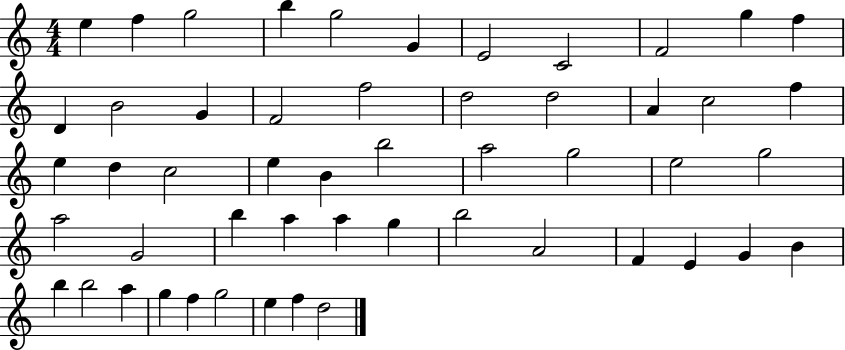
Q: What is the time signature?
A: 4/4